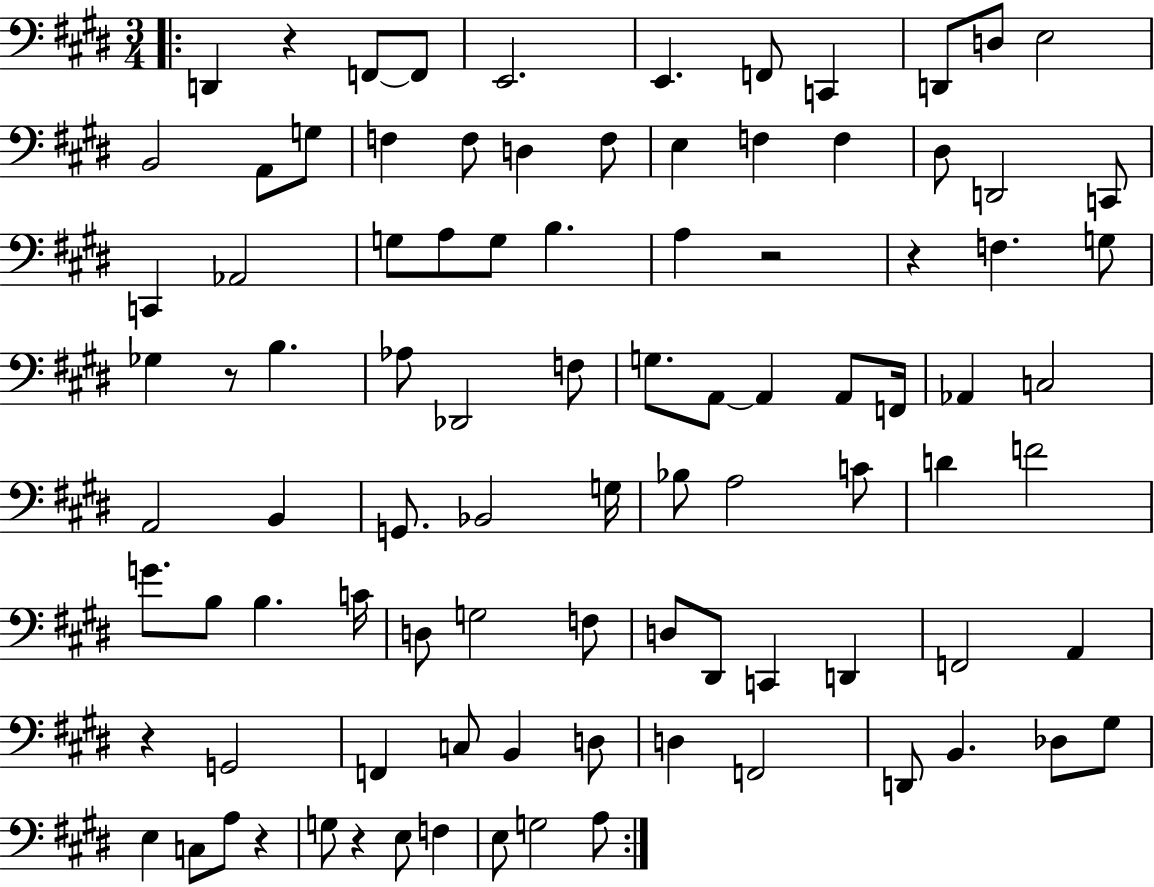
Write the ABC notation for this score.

X:1
T:
M:3/4
L:1/8
K:E clef=bass
|: =D,,2 z2 =F,,- =F,, | E,,6 | E,,3 =F,, =C,,2 | =D,, =D, E,4 |
B,,4 A,, =G, | =F,2 =F, =D,2 =F, | E,2 =F,2 =F,2 | D, =D,,4 =C,, |
=C,,2 _A,,4 | =G, A, =G, B,3 | A,2 z4 | z2 =F,3 =G, |
_G,2 z B,3 | _A, _D,,4 =F, | =G,3/2 A,,- A,,2 A,, =F,,/2 | _A,,2 =C,4 |
A,,4 B,,2 | =G,,3/2 _B,,4 =G,/2 | _B, A,4 =C | =D2 =F4 |
=G3/2 B, B,3 =C/2 | =D, =G,4 =F, | =D, ^D,, =C,,2 =D,,2 | =F,,4 A,,2 |
z2 =G,,4 | =F,,2 =C, B,,2 =D, | =D,2 =F,,4 | =D,, B,,3 _D, G, |
E,2 =C, A, z2 | =G, z2 E, =F,2 | E, =G,4 A, :|